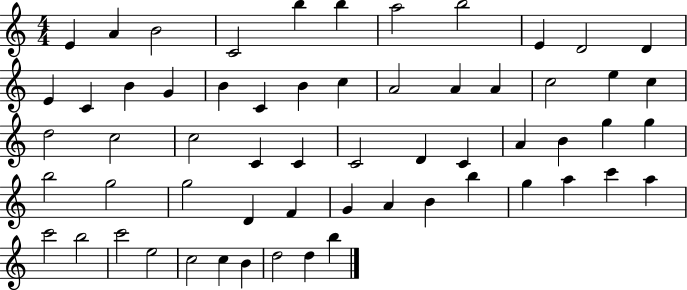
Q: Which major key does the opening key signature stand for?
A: C major